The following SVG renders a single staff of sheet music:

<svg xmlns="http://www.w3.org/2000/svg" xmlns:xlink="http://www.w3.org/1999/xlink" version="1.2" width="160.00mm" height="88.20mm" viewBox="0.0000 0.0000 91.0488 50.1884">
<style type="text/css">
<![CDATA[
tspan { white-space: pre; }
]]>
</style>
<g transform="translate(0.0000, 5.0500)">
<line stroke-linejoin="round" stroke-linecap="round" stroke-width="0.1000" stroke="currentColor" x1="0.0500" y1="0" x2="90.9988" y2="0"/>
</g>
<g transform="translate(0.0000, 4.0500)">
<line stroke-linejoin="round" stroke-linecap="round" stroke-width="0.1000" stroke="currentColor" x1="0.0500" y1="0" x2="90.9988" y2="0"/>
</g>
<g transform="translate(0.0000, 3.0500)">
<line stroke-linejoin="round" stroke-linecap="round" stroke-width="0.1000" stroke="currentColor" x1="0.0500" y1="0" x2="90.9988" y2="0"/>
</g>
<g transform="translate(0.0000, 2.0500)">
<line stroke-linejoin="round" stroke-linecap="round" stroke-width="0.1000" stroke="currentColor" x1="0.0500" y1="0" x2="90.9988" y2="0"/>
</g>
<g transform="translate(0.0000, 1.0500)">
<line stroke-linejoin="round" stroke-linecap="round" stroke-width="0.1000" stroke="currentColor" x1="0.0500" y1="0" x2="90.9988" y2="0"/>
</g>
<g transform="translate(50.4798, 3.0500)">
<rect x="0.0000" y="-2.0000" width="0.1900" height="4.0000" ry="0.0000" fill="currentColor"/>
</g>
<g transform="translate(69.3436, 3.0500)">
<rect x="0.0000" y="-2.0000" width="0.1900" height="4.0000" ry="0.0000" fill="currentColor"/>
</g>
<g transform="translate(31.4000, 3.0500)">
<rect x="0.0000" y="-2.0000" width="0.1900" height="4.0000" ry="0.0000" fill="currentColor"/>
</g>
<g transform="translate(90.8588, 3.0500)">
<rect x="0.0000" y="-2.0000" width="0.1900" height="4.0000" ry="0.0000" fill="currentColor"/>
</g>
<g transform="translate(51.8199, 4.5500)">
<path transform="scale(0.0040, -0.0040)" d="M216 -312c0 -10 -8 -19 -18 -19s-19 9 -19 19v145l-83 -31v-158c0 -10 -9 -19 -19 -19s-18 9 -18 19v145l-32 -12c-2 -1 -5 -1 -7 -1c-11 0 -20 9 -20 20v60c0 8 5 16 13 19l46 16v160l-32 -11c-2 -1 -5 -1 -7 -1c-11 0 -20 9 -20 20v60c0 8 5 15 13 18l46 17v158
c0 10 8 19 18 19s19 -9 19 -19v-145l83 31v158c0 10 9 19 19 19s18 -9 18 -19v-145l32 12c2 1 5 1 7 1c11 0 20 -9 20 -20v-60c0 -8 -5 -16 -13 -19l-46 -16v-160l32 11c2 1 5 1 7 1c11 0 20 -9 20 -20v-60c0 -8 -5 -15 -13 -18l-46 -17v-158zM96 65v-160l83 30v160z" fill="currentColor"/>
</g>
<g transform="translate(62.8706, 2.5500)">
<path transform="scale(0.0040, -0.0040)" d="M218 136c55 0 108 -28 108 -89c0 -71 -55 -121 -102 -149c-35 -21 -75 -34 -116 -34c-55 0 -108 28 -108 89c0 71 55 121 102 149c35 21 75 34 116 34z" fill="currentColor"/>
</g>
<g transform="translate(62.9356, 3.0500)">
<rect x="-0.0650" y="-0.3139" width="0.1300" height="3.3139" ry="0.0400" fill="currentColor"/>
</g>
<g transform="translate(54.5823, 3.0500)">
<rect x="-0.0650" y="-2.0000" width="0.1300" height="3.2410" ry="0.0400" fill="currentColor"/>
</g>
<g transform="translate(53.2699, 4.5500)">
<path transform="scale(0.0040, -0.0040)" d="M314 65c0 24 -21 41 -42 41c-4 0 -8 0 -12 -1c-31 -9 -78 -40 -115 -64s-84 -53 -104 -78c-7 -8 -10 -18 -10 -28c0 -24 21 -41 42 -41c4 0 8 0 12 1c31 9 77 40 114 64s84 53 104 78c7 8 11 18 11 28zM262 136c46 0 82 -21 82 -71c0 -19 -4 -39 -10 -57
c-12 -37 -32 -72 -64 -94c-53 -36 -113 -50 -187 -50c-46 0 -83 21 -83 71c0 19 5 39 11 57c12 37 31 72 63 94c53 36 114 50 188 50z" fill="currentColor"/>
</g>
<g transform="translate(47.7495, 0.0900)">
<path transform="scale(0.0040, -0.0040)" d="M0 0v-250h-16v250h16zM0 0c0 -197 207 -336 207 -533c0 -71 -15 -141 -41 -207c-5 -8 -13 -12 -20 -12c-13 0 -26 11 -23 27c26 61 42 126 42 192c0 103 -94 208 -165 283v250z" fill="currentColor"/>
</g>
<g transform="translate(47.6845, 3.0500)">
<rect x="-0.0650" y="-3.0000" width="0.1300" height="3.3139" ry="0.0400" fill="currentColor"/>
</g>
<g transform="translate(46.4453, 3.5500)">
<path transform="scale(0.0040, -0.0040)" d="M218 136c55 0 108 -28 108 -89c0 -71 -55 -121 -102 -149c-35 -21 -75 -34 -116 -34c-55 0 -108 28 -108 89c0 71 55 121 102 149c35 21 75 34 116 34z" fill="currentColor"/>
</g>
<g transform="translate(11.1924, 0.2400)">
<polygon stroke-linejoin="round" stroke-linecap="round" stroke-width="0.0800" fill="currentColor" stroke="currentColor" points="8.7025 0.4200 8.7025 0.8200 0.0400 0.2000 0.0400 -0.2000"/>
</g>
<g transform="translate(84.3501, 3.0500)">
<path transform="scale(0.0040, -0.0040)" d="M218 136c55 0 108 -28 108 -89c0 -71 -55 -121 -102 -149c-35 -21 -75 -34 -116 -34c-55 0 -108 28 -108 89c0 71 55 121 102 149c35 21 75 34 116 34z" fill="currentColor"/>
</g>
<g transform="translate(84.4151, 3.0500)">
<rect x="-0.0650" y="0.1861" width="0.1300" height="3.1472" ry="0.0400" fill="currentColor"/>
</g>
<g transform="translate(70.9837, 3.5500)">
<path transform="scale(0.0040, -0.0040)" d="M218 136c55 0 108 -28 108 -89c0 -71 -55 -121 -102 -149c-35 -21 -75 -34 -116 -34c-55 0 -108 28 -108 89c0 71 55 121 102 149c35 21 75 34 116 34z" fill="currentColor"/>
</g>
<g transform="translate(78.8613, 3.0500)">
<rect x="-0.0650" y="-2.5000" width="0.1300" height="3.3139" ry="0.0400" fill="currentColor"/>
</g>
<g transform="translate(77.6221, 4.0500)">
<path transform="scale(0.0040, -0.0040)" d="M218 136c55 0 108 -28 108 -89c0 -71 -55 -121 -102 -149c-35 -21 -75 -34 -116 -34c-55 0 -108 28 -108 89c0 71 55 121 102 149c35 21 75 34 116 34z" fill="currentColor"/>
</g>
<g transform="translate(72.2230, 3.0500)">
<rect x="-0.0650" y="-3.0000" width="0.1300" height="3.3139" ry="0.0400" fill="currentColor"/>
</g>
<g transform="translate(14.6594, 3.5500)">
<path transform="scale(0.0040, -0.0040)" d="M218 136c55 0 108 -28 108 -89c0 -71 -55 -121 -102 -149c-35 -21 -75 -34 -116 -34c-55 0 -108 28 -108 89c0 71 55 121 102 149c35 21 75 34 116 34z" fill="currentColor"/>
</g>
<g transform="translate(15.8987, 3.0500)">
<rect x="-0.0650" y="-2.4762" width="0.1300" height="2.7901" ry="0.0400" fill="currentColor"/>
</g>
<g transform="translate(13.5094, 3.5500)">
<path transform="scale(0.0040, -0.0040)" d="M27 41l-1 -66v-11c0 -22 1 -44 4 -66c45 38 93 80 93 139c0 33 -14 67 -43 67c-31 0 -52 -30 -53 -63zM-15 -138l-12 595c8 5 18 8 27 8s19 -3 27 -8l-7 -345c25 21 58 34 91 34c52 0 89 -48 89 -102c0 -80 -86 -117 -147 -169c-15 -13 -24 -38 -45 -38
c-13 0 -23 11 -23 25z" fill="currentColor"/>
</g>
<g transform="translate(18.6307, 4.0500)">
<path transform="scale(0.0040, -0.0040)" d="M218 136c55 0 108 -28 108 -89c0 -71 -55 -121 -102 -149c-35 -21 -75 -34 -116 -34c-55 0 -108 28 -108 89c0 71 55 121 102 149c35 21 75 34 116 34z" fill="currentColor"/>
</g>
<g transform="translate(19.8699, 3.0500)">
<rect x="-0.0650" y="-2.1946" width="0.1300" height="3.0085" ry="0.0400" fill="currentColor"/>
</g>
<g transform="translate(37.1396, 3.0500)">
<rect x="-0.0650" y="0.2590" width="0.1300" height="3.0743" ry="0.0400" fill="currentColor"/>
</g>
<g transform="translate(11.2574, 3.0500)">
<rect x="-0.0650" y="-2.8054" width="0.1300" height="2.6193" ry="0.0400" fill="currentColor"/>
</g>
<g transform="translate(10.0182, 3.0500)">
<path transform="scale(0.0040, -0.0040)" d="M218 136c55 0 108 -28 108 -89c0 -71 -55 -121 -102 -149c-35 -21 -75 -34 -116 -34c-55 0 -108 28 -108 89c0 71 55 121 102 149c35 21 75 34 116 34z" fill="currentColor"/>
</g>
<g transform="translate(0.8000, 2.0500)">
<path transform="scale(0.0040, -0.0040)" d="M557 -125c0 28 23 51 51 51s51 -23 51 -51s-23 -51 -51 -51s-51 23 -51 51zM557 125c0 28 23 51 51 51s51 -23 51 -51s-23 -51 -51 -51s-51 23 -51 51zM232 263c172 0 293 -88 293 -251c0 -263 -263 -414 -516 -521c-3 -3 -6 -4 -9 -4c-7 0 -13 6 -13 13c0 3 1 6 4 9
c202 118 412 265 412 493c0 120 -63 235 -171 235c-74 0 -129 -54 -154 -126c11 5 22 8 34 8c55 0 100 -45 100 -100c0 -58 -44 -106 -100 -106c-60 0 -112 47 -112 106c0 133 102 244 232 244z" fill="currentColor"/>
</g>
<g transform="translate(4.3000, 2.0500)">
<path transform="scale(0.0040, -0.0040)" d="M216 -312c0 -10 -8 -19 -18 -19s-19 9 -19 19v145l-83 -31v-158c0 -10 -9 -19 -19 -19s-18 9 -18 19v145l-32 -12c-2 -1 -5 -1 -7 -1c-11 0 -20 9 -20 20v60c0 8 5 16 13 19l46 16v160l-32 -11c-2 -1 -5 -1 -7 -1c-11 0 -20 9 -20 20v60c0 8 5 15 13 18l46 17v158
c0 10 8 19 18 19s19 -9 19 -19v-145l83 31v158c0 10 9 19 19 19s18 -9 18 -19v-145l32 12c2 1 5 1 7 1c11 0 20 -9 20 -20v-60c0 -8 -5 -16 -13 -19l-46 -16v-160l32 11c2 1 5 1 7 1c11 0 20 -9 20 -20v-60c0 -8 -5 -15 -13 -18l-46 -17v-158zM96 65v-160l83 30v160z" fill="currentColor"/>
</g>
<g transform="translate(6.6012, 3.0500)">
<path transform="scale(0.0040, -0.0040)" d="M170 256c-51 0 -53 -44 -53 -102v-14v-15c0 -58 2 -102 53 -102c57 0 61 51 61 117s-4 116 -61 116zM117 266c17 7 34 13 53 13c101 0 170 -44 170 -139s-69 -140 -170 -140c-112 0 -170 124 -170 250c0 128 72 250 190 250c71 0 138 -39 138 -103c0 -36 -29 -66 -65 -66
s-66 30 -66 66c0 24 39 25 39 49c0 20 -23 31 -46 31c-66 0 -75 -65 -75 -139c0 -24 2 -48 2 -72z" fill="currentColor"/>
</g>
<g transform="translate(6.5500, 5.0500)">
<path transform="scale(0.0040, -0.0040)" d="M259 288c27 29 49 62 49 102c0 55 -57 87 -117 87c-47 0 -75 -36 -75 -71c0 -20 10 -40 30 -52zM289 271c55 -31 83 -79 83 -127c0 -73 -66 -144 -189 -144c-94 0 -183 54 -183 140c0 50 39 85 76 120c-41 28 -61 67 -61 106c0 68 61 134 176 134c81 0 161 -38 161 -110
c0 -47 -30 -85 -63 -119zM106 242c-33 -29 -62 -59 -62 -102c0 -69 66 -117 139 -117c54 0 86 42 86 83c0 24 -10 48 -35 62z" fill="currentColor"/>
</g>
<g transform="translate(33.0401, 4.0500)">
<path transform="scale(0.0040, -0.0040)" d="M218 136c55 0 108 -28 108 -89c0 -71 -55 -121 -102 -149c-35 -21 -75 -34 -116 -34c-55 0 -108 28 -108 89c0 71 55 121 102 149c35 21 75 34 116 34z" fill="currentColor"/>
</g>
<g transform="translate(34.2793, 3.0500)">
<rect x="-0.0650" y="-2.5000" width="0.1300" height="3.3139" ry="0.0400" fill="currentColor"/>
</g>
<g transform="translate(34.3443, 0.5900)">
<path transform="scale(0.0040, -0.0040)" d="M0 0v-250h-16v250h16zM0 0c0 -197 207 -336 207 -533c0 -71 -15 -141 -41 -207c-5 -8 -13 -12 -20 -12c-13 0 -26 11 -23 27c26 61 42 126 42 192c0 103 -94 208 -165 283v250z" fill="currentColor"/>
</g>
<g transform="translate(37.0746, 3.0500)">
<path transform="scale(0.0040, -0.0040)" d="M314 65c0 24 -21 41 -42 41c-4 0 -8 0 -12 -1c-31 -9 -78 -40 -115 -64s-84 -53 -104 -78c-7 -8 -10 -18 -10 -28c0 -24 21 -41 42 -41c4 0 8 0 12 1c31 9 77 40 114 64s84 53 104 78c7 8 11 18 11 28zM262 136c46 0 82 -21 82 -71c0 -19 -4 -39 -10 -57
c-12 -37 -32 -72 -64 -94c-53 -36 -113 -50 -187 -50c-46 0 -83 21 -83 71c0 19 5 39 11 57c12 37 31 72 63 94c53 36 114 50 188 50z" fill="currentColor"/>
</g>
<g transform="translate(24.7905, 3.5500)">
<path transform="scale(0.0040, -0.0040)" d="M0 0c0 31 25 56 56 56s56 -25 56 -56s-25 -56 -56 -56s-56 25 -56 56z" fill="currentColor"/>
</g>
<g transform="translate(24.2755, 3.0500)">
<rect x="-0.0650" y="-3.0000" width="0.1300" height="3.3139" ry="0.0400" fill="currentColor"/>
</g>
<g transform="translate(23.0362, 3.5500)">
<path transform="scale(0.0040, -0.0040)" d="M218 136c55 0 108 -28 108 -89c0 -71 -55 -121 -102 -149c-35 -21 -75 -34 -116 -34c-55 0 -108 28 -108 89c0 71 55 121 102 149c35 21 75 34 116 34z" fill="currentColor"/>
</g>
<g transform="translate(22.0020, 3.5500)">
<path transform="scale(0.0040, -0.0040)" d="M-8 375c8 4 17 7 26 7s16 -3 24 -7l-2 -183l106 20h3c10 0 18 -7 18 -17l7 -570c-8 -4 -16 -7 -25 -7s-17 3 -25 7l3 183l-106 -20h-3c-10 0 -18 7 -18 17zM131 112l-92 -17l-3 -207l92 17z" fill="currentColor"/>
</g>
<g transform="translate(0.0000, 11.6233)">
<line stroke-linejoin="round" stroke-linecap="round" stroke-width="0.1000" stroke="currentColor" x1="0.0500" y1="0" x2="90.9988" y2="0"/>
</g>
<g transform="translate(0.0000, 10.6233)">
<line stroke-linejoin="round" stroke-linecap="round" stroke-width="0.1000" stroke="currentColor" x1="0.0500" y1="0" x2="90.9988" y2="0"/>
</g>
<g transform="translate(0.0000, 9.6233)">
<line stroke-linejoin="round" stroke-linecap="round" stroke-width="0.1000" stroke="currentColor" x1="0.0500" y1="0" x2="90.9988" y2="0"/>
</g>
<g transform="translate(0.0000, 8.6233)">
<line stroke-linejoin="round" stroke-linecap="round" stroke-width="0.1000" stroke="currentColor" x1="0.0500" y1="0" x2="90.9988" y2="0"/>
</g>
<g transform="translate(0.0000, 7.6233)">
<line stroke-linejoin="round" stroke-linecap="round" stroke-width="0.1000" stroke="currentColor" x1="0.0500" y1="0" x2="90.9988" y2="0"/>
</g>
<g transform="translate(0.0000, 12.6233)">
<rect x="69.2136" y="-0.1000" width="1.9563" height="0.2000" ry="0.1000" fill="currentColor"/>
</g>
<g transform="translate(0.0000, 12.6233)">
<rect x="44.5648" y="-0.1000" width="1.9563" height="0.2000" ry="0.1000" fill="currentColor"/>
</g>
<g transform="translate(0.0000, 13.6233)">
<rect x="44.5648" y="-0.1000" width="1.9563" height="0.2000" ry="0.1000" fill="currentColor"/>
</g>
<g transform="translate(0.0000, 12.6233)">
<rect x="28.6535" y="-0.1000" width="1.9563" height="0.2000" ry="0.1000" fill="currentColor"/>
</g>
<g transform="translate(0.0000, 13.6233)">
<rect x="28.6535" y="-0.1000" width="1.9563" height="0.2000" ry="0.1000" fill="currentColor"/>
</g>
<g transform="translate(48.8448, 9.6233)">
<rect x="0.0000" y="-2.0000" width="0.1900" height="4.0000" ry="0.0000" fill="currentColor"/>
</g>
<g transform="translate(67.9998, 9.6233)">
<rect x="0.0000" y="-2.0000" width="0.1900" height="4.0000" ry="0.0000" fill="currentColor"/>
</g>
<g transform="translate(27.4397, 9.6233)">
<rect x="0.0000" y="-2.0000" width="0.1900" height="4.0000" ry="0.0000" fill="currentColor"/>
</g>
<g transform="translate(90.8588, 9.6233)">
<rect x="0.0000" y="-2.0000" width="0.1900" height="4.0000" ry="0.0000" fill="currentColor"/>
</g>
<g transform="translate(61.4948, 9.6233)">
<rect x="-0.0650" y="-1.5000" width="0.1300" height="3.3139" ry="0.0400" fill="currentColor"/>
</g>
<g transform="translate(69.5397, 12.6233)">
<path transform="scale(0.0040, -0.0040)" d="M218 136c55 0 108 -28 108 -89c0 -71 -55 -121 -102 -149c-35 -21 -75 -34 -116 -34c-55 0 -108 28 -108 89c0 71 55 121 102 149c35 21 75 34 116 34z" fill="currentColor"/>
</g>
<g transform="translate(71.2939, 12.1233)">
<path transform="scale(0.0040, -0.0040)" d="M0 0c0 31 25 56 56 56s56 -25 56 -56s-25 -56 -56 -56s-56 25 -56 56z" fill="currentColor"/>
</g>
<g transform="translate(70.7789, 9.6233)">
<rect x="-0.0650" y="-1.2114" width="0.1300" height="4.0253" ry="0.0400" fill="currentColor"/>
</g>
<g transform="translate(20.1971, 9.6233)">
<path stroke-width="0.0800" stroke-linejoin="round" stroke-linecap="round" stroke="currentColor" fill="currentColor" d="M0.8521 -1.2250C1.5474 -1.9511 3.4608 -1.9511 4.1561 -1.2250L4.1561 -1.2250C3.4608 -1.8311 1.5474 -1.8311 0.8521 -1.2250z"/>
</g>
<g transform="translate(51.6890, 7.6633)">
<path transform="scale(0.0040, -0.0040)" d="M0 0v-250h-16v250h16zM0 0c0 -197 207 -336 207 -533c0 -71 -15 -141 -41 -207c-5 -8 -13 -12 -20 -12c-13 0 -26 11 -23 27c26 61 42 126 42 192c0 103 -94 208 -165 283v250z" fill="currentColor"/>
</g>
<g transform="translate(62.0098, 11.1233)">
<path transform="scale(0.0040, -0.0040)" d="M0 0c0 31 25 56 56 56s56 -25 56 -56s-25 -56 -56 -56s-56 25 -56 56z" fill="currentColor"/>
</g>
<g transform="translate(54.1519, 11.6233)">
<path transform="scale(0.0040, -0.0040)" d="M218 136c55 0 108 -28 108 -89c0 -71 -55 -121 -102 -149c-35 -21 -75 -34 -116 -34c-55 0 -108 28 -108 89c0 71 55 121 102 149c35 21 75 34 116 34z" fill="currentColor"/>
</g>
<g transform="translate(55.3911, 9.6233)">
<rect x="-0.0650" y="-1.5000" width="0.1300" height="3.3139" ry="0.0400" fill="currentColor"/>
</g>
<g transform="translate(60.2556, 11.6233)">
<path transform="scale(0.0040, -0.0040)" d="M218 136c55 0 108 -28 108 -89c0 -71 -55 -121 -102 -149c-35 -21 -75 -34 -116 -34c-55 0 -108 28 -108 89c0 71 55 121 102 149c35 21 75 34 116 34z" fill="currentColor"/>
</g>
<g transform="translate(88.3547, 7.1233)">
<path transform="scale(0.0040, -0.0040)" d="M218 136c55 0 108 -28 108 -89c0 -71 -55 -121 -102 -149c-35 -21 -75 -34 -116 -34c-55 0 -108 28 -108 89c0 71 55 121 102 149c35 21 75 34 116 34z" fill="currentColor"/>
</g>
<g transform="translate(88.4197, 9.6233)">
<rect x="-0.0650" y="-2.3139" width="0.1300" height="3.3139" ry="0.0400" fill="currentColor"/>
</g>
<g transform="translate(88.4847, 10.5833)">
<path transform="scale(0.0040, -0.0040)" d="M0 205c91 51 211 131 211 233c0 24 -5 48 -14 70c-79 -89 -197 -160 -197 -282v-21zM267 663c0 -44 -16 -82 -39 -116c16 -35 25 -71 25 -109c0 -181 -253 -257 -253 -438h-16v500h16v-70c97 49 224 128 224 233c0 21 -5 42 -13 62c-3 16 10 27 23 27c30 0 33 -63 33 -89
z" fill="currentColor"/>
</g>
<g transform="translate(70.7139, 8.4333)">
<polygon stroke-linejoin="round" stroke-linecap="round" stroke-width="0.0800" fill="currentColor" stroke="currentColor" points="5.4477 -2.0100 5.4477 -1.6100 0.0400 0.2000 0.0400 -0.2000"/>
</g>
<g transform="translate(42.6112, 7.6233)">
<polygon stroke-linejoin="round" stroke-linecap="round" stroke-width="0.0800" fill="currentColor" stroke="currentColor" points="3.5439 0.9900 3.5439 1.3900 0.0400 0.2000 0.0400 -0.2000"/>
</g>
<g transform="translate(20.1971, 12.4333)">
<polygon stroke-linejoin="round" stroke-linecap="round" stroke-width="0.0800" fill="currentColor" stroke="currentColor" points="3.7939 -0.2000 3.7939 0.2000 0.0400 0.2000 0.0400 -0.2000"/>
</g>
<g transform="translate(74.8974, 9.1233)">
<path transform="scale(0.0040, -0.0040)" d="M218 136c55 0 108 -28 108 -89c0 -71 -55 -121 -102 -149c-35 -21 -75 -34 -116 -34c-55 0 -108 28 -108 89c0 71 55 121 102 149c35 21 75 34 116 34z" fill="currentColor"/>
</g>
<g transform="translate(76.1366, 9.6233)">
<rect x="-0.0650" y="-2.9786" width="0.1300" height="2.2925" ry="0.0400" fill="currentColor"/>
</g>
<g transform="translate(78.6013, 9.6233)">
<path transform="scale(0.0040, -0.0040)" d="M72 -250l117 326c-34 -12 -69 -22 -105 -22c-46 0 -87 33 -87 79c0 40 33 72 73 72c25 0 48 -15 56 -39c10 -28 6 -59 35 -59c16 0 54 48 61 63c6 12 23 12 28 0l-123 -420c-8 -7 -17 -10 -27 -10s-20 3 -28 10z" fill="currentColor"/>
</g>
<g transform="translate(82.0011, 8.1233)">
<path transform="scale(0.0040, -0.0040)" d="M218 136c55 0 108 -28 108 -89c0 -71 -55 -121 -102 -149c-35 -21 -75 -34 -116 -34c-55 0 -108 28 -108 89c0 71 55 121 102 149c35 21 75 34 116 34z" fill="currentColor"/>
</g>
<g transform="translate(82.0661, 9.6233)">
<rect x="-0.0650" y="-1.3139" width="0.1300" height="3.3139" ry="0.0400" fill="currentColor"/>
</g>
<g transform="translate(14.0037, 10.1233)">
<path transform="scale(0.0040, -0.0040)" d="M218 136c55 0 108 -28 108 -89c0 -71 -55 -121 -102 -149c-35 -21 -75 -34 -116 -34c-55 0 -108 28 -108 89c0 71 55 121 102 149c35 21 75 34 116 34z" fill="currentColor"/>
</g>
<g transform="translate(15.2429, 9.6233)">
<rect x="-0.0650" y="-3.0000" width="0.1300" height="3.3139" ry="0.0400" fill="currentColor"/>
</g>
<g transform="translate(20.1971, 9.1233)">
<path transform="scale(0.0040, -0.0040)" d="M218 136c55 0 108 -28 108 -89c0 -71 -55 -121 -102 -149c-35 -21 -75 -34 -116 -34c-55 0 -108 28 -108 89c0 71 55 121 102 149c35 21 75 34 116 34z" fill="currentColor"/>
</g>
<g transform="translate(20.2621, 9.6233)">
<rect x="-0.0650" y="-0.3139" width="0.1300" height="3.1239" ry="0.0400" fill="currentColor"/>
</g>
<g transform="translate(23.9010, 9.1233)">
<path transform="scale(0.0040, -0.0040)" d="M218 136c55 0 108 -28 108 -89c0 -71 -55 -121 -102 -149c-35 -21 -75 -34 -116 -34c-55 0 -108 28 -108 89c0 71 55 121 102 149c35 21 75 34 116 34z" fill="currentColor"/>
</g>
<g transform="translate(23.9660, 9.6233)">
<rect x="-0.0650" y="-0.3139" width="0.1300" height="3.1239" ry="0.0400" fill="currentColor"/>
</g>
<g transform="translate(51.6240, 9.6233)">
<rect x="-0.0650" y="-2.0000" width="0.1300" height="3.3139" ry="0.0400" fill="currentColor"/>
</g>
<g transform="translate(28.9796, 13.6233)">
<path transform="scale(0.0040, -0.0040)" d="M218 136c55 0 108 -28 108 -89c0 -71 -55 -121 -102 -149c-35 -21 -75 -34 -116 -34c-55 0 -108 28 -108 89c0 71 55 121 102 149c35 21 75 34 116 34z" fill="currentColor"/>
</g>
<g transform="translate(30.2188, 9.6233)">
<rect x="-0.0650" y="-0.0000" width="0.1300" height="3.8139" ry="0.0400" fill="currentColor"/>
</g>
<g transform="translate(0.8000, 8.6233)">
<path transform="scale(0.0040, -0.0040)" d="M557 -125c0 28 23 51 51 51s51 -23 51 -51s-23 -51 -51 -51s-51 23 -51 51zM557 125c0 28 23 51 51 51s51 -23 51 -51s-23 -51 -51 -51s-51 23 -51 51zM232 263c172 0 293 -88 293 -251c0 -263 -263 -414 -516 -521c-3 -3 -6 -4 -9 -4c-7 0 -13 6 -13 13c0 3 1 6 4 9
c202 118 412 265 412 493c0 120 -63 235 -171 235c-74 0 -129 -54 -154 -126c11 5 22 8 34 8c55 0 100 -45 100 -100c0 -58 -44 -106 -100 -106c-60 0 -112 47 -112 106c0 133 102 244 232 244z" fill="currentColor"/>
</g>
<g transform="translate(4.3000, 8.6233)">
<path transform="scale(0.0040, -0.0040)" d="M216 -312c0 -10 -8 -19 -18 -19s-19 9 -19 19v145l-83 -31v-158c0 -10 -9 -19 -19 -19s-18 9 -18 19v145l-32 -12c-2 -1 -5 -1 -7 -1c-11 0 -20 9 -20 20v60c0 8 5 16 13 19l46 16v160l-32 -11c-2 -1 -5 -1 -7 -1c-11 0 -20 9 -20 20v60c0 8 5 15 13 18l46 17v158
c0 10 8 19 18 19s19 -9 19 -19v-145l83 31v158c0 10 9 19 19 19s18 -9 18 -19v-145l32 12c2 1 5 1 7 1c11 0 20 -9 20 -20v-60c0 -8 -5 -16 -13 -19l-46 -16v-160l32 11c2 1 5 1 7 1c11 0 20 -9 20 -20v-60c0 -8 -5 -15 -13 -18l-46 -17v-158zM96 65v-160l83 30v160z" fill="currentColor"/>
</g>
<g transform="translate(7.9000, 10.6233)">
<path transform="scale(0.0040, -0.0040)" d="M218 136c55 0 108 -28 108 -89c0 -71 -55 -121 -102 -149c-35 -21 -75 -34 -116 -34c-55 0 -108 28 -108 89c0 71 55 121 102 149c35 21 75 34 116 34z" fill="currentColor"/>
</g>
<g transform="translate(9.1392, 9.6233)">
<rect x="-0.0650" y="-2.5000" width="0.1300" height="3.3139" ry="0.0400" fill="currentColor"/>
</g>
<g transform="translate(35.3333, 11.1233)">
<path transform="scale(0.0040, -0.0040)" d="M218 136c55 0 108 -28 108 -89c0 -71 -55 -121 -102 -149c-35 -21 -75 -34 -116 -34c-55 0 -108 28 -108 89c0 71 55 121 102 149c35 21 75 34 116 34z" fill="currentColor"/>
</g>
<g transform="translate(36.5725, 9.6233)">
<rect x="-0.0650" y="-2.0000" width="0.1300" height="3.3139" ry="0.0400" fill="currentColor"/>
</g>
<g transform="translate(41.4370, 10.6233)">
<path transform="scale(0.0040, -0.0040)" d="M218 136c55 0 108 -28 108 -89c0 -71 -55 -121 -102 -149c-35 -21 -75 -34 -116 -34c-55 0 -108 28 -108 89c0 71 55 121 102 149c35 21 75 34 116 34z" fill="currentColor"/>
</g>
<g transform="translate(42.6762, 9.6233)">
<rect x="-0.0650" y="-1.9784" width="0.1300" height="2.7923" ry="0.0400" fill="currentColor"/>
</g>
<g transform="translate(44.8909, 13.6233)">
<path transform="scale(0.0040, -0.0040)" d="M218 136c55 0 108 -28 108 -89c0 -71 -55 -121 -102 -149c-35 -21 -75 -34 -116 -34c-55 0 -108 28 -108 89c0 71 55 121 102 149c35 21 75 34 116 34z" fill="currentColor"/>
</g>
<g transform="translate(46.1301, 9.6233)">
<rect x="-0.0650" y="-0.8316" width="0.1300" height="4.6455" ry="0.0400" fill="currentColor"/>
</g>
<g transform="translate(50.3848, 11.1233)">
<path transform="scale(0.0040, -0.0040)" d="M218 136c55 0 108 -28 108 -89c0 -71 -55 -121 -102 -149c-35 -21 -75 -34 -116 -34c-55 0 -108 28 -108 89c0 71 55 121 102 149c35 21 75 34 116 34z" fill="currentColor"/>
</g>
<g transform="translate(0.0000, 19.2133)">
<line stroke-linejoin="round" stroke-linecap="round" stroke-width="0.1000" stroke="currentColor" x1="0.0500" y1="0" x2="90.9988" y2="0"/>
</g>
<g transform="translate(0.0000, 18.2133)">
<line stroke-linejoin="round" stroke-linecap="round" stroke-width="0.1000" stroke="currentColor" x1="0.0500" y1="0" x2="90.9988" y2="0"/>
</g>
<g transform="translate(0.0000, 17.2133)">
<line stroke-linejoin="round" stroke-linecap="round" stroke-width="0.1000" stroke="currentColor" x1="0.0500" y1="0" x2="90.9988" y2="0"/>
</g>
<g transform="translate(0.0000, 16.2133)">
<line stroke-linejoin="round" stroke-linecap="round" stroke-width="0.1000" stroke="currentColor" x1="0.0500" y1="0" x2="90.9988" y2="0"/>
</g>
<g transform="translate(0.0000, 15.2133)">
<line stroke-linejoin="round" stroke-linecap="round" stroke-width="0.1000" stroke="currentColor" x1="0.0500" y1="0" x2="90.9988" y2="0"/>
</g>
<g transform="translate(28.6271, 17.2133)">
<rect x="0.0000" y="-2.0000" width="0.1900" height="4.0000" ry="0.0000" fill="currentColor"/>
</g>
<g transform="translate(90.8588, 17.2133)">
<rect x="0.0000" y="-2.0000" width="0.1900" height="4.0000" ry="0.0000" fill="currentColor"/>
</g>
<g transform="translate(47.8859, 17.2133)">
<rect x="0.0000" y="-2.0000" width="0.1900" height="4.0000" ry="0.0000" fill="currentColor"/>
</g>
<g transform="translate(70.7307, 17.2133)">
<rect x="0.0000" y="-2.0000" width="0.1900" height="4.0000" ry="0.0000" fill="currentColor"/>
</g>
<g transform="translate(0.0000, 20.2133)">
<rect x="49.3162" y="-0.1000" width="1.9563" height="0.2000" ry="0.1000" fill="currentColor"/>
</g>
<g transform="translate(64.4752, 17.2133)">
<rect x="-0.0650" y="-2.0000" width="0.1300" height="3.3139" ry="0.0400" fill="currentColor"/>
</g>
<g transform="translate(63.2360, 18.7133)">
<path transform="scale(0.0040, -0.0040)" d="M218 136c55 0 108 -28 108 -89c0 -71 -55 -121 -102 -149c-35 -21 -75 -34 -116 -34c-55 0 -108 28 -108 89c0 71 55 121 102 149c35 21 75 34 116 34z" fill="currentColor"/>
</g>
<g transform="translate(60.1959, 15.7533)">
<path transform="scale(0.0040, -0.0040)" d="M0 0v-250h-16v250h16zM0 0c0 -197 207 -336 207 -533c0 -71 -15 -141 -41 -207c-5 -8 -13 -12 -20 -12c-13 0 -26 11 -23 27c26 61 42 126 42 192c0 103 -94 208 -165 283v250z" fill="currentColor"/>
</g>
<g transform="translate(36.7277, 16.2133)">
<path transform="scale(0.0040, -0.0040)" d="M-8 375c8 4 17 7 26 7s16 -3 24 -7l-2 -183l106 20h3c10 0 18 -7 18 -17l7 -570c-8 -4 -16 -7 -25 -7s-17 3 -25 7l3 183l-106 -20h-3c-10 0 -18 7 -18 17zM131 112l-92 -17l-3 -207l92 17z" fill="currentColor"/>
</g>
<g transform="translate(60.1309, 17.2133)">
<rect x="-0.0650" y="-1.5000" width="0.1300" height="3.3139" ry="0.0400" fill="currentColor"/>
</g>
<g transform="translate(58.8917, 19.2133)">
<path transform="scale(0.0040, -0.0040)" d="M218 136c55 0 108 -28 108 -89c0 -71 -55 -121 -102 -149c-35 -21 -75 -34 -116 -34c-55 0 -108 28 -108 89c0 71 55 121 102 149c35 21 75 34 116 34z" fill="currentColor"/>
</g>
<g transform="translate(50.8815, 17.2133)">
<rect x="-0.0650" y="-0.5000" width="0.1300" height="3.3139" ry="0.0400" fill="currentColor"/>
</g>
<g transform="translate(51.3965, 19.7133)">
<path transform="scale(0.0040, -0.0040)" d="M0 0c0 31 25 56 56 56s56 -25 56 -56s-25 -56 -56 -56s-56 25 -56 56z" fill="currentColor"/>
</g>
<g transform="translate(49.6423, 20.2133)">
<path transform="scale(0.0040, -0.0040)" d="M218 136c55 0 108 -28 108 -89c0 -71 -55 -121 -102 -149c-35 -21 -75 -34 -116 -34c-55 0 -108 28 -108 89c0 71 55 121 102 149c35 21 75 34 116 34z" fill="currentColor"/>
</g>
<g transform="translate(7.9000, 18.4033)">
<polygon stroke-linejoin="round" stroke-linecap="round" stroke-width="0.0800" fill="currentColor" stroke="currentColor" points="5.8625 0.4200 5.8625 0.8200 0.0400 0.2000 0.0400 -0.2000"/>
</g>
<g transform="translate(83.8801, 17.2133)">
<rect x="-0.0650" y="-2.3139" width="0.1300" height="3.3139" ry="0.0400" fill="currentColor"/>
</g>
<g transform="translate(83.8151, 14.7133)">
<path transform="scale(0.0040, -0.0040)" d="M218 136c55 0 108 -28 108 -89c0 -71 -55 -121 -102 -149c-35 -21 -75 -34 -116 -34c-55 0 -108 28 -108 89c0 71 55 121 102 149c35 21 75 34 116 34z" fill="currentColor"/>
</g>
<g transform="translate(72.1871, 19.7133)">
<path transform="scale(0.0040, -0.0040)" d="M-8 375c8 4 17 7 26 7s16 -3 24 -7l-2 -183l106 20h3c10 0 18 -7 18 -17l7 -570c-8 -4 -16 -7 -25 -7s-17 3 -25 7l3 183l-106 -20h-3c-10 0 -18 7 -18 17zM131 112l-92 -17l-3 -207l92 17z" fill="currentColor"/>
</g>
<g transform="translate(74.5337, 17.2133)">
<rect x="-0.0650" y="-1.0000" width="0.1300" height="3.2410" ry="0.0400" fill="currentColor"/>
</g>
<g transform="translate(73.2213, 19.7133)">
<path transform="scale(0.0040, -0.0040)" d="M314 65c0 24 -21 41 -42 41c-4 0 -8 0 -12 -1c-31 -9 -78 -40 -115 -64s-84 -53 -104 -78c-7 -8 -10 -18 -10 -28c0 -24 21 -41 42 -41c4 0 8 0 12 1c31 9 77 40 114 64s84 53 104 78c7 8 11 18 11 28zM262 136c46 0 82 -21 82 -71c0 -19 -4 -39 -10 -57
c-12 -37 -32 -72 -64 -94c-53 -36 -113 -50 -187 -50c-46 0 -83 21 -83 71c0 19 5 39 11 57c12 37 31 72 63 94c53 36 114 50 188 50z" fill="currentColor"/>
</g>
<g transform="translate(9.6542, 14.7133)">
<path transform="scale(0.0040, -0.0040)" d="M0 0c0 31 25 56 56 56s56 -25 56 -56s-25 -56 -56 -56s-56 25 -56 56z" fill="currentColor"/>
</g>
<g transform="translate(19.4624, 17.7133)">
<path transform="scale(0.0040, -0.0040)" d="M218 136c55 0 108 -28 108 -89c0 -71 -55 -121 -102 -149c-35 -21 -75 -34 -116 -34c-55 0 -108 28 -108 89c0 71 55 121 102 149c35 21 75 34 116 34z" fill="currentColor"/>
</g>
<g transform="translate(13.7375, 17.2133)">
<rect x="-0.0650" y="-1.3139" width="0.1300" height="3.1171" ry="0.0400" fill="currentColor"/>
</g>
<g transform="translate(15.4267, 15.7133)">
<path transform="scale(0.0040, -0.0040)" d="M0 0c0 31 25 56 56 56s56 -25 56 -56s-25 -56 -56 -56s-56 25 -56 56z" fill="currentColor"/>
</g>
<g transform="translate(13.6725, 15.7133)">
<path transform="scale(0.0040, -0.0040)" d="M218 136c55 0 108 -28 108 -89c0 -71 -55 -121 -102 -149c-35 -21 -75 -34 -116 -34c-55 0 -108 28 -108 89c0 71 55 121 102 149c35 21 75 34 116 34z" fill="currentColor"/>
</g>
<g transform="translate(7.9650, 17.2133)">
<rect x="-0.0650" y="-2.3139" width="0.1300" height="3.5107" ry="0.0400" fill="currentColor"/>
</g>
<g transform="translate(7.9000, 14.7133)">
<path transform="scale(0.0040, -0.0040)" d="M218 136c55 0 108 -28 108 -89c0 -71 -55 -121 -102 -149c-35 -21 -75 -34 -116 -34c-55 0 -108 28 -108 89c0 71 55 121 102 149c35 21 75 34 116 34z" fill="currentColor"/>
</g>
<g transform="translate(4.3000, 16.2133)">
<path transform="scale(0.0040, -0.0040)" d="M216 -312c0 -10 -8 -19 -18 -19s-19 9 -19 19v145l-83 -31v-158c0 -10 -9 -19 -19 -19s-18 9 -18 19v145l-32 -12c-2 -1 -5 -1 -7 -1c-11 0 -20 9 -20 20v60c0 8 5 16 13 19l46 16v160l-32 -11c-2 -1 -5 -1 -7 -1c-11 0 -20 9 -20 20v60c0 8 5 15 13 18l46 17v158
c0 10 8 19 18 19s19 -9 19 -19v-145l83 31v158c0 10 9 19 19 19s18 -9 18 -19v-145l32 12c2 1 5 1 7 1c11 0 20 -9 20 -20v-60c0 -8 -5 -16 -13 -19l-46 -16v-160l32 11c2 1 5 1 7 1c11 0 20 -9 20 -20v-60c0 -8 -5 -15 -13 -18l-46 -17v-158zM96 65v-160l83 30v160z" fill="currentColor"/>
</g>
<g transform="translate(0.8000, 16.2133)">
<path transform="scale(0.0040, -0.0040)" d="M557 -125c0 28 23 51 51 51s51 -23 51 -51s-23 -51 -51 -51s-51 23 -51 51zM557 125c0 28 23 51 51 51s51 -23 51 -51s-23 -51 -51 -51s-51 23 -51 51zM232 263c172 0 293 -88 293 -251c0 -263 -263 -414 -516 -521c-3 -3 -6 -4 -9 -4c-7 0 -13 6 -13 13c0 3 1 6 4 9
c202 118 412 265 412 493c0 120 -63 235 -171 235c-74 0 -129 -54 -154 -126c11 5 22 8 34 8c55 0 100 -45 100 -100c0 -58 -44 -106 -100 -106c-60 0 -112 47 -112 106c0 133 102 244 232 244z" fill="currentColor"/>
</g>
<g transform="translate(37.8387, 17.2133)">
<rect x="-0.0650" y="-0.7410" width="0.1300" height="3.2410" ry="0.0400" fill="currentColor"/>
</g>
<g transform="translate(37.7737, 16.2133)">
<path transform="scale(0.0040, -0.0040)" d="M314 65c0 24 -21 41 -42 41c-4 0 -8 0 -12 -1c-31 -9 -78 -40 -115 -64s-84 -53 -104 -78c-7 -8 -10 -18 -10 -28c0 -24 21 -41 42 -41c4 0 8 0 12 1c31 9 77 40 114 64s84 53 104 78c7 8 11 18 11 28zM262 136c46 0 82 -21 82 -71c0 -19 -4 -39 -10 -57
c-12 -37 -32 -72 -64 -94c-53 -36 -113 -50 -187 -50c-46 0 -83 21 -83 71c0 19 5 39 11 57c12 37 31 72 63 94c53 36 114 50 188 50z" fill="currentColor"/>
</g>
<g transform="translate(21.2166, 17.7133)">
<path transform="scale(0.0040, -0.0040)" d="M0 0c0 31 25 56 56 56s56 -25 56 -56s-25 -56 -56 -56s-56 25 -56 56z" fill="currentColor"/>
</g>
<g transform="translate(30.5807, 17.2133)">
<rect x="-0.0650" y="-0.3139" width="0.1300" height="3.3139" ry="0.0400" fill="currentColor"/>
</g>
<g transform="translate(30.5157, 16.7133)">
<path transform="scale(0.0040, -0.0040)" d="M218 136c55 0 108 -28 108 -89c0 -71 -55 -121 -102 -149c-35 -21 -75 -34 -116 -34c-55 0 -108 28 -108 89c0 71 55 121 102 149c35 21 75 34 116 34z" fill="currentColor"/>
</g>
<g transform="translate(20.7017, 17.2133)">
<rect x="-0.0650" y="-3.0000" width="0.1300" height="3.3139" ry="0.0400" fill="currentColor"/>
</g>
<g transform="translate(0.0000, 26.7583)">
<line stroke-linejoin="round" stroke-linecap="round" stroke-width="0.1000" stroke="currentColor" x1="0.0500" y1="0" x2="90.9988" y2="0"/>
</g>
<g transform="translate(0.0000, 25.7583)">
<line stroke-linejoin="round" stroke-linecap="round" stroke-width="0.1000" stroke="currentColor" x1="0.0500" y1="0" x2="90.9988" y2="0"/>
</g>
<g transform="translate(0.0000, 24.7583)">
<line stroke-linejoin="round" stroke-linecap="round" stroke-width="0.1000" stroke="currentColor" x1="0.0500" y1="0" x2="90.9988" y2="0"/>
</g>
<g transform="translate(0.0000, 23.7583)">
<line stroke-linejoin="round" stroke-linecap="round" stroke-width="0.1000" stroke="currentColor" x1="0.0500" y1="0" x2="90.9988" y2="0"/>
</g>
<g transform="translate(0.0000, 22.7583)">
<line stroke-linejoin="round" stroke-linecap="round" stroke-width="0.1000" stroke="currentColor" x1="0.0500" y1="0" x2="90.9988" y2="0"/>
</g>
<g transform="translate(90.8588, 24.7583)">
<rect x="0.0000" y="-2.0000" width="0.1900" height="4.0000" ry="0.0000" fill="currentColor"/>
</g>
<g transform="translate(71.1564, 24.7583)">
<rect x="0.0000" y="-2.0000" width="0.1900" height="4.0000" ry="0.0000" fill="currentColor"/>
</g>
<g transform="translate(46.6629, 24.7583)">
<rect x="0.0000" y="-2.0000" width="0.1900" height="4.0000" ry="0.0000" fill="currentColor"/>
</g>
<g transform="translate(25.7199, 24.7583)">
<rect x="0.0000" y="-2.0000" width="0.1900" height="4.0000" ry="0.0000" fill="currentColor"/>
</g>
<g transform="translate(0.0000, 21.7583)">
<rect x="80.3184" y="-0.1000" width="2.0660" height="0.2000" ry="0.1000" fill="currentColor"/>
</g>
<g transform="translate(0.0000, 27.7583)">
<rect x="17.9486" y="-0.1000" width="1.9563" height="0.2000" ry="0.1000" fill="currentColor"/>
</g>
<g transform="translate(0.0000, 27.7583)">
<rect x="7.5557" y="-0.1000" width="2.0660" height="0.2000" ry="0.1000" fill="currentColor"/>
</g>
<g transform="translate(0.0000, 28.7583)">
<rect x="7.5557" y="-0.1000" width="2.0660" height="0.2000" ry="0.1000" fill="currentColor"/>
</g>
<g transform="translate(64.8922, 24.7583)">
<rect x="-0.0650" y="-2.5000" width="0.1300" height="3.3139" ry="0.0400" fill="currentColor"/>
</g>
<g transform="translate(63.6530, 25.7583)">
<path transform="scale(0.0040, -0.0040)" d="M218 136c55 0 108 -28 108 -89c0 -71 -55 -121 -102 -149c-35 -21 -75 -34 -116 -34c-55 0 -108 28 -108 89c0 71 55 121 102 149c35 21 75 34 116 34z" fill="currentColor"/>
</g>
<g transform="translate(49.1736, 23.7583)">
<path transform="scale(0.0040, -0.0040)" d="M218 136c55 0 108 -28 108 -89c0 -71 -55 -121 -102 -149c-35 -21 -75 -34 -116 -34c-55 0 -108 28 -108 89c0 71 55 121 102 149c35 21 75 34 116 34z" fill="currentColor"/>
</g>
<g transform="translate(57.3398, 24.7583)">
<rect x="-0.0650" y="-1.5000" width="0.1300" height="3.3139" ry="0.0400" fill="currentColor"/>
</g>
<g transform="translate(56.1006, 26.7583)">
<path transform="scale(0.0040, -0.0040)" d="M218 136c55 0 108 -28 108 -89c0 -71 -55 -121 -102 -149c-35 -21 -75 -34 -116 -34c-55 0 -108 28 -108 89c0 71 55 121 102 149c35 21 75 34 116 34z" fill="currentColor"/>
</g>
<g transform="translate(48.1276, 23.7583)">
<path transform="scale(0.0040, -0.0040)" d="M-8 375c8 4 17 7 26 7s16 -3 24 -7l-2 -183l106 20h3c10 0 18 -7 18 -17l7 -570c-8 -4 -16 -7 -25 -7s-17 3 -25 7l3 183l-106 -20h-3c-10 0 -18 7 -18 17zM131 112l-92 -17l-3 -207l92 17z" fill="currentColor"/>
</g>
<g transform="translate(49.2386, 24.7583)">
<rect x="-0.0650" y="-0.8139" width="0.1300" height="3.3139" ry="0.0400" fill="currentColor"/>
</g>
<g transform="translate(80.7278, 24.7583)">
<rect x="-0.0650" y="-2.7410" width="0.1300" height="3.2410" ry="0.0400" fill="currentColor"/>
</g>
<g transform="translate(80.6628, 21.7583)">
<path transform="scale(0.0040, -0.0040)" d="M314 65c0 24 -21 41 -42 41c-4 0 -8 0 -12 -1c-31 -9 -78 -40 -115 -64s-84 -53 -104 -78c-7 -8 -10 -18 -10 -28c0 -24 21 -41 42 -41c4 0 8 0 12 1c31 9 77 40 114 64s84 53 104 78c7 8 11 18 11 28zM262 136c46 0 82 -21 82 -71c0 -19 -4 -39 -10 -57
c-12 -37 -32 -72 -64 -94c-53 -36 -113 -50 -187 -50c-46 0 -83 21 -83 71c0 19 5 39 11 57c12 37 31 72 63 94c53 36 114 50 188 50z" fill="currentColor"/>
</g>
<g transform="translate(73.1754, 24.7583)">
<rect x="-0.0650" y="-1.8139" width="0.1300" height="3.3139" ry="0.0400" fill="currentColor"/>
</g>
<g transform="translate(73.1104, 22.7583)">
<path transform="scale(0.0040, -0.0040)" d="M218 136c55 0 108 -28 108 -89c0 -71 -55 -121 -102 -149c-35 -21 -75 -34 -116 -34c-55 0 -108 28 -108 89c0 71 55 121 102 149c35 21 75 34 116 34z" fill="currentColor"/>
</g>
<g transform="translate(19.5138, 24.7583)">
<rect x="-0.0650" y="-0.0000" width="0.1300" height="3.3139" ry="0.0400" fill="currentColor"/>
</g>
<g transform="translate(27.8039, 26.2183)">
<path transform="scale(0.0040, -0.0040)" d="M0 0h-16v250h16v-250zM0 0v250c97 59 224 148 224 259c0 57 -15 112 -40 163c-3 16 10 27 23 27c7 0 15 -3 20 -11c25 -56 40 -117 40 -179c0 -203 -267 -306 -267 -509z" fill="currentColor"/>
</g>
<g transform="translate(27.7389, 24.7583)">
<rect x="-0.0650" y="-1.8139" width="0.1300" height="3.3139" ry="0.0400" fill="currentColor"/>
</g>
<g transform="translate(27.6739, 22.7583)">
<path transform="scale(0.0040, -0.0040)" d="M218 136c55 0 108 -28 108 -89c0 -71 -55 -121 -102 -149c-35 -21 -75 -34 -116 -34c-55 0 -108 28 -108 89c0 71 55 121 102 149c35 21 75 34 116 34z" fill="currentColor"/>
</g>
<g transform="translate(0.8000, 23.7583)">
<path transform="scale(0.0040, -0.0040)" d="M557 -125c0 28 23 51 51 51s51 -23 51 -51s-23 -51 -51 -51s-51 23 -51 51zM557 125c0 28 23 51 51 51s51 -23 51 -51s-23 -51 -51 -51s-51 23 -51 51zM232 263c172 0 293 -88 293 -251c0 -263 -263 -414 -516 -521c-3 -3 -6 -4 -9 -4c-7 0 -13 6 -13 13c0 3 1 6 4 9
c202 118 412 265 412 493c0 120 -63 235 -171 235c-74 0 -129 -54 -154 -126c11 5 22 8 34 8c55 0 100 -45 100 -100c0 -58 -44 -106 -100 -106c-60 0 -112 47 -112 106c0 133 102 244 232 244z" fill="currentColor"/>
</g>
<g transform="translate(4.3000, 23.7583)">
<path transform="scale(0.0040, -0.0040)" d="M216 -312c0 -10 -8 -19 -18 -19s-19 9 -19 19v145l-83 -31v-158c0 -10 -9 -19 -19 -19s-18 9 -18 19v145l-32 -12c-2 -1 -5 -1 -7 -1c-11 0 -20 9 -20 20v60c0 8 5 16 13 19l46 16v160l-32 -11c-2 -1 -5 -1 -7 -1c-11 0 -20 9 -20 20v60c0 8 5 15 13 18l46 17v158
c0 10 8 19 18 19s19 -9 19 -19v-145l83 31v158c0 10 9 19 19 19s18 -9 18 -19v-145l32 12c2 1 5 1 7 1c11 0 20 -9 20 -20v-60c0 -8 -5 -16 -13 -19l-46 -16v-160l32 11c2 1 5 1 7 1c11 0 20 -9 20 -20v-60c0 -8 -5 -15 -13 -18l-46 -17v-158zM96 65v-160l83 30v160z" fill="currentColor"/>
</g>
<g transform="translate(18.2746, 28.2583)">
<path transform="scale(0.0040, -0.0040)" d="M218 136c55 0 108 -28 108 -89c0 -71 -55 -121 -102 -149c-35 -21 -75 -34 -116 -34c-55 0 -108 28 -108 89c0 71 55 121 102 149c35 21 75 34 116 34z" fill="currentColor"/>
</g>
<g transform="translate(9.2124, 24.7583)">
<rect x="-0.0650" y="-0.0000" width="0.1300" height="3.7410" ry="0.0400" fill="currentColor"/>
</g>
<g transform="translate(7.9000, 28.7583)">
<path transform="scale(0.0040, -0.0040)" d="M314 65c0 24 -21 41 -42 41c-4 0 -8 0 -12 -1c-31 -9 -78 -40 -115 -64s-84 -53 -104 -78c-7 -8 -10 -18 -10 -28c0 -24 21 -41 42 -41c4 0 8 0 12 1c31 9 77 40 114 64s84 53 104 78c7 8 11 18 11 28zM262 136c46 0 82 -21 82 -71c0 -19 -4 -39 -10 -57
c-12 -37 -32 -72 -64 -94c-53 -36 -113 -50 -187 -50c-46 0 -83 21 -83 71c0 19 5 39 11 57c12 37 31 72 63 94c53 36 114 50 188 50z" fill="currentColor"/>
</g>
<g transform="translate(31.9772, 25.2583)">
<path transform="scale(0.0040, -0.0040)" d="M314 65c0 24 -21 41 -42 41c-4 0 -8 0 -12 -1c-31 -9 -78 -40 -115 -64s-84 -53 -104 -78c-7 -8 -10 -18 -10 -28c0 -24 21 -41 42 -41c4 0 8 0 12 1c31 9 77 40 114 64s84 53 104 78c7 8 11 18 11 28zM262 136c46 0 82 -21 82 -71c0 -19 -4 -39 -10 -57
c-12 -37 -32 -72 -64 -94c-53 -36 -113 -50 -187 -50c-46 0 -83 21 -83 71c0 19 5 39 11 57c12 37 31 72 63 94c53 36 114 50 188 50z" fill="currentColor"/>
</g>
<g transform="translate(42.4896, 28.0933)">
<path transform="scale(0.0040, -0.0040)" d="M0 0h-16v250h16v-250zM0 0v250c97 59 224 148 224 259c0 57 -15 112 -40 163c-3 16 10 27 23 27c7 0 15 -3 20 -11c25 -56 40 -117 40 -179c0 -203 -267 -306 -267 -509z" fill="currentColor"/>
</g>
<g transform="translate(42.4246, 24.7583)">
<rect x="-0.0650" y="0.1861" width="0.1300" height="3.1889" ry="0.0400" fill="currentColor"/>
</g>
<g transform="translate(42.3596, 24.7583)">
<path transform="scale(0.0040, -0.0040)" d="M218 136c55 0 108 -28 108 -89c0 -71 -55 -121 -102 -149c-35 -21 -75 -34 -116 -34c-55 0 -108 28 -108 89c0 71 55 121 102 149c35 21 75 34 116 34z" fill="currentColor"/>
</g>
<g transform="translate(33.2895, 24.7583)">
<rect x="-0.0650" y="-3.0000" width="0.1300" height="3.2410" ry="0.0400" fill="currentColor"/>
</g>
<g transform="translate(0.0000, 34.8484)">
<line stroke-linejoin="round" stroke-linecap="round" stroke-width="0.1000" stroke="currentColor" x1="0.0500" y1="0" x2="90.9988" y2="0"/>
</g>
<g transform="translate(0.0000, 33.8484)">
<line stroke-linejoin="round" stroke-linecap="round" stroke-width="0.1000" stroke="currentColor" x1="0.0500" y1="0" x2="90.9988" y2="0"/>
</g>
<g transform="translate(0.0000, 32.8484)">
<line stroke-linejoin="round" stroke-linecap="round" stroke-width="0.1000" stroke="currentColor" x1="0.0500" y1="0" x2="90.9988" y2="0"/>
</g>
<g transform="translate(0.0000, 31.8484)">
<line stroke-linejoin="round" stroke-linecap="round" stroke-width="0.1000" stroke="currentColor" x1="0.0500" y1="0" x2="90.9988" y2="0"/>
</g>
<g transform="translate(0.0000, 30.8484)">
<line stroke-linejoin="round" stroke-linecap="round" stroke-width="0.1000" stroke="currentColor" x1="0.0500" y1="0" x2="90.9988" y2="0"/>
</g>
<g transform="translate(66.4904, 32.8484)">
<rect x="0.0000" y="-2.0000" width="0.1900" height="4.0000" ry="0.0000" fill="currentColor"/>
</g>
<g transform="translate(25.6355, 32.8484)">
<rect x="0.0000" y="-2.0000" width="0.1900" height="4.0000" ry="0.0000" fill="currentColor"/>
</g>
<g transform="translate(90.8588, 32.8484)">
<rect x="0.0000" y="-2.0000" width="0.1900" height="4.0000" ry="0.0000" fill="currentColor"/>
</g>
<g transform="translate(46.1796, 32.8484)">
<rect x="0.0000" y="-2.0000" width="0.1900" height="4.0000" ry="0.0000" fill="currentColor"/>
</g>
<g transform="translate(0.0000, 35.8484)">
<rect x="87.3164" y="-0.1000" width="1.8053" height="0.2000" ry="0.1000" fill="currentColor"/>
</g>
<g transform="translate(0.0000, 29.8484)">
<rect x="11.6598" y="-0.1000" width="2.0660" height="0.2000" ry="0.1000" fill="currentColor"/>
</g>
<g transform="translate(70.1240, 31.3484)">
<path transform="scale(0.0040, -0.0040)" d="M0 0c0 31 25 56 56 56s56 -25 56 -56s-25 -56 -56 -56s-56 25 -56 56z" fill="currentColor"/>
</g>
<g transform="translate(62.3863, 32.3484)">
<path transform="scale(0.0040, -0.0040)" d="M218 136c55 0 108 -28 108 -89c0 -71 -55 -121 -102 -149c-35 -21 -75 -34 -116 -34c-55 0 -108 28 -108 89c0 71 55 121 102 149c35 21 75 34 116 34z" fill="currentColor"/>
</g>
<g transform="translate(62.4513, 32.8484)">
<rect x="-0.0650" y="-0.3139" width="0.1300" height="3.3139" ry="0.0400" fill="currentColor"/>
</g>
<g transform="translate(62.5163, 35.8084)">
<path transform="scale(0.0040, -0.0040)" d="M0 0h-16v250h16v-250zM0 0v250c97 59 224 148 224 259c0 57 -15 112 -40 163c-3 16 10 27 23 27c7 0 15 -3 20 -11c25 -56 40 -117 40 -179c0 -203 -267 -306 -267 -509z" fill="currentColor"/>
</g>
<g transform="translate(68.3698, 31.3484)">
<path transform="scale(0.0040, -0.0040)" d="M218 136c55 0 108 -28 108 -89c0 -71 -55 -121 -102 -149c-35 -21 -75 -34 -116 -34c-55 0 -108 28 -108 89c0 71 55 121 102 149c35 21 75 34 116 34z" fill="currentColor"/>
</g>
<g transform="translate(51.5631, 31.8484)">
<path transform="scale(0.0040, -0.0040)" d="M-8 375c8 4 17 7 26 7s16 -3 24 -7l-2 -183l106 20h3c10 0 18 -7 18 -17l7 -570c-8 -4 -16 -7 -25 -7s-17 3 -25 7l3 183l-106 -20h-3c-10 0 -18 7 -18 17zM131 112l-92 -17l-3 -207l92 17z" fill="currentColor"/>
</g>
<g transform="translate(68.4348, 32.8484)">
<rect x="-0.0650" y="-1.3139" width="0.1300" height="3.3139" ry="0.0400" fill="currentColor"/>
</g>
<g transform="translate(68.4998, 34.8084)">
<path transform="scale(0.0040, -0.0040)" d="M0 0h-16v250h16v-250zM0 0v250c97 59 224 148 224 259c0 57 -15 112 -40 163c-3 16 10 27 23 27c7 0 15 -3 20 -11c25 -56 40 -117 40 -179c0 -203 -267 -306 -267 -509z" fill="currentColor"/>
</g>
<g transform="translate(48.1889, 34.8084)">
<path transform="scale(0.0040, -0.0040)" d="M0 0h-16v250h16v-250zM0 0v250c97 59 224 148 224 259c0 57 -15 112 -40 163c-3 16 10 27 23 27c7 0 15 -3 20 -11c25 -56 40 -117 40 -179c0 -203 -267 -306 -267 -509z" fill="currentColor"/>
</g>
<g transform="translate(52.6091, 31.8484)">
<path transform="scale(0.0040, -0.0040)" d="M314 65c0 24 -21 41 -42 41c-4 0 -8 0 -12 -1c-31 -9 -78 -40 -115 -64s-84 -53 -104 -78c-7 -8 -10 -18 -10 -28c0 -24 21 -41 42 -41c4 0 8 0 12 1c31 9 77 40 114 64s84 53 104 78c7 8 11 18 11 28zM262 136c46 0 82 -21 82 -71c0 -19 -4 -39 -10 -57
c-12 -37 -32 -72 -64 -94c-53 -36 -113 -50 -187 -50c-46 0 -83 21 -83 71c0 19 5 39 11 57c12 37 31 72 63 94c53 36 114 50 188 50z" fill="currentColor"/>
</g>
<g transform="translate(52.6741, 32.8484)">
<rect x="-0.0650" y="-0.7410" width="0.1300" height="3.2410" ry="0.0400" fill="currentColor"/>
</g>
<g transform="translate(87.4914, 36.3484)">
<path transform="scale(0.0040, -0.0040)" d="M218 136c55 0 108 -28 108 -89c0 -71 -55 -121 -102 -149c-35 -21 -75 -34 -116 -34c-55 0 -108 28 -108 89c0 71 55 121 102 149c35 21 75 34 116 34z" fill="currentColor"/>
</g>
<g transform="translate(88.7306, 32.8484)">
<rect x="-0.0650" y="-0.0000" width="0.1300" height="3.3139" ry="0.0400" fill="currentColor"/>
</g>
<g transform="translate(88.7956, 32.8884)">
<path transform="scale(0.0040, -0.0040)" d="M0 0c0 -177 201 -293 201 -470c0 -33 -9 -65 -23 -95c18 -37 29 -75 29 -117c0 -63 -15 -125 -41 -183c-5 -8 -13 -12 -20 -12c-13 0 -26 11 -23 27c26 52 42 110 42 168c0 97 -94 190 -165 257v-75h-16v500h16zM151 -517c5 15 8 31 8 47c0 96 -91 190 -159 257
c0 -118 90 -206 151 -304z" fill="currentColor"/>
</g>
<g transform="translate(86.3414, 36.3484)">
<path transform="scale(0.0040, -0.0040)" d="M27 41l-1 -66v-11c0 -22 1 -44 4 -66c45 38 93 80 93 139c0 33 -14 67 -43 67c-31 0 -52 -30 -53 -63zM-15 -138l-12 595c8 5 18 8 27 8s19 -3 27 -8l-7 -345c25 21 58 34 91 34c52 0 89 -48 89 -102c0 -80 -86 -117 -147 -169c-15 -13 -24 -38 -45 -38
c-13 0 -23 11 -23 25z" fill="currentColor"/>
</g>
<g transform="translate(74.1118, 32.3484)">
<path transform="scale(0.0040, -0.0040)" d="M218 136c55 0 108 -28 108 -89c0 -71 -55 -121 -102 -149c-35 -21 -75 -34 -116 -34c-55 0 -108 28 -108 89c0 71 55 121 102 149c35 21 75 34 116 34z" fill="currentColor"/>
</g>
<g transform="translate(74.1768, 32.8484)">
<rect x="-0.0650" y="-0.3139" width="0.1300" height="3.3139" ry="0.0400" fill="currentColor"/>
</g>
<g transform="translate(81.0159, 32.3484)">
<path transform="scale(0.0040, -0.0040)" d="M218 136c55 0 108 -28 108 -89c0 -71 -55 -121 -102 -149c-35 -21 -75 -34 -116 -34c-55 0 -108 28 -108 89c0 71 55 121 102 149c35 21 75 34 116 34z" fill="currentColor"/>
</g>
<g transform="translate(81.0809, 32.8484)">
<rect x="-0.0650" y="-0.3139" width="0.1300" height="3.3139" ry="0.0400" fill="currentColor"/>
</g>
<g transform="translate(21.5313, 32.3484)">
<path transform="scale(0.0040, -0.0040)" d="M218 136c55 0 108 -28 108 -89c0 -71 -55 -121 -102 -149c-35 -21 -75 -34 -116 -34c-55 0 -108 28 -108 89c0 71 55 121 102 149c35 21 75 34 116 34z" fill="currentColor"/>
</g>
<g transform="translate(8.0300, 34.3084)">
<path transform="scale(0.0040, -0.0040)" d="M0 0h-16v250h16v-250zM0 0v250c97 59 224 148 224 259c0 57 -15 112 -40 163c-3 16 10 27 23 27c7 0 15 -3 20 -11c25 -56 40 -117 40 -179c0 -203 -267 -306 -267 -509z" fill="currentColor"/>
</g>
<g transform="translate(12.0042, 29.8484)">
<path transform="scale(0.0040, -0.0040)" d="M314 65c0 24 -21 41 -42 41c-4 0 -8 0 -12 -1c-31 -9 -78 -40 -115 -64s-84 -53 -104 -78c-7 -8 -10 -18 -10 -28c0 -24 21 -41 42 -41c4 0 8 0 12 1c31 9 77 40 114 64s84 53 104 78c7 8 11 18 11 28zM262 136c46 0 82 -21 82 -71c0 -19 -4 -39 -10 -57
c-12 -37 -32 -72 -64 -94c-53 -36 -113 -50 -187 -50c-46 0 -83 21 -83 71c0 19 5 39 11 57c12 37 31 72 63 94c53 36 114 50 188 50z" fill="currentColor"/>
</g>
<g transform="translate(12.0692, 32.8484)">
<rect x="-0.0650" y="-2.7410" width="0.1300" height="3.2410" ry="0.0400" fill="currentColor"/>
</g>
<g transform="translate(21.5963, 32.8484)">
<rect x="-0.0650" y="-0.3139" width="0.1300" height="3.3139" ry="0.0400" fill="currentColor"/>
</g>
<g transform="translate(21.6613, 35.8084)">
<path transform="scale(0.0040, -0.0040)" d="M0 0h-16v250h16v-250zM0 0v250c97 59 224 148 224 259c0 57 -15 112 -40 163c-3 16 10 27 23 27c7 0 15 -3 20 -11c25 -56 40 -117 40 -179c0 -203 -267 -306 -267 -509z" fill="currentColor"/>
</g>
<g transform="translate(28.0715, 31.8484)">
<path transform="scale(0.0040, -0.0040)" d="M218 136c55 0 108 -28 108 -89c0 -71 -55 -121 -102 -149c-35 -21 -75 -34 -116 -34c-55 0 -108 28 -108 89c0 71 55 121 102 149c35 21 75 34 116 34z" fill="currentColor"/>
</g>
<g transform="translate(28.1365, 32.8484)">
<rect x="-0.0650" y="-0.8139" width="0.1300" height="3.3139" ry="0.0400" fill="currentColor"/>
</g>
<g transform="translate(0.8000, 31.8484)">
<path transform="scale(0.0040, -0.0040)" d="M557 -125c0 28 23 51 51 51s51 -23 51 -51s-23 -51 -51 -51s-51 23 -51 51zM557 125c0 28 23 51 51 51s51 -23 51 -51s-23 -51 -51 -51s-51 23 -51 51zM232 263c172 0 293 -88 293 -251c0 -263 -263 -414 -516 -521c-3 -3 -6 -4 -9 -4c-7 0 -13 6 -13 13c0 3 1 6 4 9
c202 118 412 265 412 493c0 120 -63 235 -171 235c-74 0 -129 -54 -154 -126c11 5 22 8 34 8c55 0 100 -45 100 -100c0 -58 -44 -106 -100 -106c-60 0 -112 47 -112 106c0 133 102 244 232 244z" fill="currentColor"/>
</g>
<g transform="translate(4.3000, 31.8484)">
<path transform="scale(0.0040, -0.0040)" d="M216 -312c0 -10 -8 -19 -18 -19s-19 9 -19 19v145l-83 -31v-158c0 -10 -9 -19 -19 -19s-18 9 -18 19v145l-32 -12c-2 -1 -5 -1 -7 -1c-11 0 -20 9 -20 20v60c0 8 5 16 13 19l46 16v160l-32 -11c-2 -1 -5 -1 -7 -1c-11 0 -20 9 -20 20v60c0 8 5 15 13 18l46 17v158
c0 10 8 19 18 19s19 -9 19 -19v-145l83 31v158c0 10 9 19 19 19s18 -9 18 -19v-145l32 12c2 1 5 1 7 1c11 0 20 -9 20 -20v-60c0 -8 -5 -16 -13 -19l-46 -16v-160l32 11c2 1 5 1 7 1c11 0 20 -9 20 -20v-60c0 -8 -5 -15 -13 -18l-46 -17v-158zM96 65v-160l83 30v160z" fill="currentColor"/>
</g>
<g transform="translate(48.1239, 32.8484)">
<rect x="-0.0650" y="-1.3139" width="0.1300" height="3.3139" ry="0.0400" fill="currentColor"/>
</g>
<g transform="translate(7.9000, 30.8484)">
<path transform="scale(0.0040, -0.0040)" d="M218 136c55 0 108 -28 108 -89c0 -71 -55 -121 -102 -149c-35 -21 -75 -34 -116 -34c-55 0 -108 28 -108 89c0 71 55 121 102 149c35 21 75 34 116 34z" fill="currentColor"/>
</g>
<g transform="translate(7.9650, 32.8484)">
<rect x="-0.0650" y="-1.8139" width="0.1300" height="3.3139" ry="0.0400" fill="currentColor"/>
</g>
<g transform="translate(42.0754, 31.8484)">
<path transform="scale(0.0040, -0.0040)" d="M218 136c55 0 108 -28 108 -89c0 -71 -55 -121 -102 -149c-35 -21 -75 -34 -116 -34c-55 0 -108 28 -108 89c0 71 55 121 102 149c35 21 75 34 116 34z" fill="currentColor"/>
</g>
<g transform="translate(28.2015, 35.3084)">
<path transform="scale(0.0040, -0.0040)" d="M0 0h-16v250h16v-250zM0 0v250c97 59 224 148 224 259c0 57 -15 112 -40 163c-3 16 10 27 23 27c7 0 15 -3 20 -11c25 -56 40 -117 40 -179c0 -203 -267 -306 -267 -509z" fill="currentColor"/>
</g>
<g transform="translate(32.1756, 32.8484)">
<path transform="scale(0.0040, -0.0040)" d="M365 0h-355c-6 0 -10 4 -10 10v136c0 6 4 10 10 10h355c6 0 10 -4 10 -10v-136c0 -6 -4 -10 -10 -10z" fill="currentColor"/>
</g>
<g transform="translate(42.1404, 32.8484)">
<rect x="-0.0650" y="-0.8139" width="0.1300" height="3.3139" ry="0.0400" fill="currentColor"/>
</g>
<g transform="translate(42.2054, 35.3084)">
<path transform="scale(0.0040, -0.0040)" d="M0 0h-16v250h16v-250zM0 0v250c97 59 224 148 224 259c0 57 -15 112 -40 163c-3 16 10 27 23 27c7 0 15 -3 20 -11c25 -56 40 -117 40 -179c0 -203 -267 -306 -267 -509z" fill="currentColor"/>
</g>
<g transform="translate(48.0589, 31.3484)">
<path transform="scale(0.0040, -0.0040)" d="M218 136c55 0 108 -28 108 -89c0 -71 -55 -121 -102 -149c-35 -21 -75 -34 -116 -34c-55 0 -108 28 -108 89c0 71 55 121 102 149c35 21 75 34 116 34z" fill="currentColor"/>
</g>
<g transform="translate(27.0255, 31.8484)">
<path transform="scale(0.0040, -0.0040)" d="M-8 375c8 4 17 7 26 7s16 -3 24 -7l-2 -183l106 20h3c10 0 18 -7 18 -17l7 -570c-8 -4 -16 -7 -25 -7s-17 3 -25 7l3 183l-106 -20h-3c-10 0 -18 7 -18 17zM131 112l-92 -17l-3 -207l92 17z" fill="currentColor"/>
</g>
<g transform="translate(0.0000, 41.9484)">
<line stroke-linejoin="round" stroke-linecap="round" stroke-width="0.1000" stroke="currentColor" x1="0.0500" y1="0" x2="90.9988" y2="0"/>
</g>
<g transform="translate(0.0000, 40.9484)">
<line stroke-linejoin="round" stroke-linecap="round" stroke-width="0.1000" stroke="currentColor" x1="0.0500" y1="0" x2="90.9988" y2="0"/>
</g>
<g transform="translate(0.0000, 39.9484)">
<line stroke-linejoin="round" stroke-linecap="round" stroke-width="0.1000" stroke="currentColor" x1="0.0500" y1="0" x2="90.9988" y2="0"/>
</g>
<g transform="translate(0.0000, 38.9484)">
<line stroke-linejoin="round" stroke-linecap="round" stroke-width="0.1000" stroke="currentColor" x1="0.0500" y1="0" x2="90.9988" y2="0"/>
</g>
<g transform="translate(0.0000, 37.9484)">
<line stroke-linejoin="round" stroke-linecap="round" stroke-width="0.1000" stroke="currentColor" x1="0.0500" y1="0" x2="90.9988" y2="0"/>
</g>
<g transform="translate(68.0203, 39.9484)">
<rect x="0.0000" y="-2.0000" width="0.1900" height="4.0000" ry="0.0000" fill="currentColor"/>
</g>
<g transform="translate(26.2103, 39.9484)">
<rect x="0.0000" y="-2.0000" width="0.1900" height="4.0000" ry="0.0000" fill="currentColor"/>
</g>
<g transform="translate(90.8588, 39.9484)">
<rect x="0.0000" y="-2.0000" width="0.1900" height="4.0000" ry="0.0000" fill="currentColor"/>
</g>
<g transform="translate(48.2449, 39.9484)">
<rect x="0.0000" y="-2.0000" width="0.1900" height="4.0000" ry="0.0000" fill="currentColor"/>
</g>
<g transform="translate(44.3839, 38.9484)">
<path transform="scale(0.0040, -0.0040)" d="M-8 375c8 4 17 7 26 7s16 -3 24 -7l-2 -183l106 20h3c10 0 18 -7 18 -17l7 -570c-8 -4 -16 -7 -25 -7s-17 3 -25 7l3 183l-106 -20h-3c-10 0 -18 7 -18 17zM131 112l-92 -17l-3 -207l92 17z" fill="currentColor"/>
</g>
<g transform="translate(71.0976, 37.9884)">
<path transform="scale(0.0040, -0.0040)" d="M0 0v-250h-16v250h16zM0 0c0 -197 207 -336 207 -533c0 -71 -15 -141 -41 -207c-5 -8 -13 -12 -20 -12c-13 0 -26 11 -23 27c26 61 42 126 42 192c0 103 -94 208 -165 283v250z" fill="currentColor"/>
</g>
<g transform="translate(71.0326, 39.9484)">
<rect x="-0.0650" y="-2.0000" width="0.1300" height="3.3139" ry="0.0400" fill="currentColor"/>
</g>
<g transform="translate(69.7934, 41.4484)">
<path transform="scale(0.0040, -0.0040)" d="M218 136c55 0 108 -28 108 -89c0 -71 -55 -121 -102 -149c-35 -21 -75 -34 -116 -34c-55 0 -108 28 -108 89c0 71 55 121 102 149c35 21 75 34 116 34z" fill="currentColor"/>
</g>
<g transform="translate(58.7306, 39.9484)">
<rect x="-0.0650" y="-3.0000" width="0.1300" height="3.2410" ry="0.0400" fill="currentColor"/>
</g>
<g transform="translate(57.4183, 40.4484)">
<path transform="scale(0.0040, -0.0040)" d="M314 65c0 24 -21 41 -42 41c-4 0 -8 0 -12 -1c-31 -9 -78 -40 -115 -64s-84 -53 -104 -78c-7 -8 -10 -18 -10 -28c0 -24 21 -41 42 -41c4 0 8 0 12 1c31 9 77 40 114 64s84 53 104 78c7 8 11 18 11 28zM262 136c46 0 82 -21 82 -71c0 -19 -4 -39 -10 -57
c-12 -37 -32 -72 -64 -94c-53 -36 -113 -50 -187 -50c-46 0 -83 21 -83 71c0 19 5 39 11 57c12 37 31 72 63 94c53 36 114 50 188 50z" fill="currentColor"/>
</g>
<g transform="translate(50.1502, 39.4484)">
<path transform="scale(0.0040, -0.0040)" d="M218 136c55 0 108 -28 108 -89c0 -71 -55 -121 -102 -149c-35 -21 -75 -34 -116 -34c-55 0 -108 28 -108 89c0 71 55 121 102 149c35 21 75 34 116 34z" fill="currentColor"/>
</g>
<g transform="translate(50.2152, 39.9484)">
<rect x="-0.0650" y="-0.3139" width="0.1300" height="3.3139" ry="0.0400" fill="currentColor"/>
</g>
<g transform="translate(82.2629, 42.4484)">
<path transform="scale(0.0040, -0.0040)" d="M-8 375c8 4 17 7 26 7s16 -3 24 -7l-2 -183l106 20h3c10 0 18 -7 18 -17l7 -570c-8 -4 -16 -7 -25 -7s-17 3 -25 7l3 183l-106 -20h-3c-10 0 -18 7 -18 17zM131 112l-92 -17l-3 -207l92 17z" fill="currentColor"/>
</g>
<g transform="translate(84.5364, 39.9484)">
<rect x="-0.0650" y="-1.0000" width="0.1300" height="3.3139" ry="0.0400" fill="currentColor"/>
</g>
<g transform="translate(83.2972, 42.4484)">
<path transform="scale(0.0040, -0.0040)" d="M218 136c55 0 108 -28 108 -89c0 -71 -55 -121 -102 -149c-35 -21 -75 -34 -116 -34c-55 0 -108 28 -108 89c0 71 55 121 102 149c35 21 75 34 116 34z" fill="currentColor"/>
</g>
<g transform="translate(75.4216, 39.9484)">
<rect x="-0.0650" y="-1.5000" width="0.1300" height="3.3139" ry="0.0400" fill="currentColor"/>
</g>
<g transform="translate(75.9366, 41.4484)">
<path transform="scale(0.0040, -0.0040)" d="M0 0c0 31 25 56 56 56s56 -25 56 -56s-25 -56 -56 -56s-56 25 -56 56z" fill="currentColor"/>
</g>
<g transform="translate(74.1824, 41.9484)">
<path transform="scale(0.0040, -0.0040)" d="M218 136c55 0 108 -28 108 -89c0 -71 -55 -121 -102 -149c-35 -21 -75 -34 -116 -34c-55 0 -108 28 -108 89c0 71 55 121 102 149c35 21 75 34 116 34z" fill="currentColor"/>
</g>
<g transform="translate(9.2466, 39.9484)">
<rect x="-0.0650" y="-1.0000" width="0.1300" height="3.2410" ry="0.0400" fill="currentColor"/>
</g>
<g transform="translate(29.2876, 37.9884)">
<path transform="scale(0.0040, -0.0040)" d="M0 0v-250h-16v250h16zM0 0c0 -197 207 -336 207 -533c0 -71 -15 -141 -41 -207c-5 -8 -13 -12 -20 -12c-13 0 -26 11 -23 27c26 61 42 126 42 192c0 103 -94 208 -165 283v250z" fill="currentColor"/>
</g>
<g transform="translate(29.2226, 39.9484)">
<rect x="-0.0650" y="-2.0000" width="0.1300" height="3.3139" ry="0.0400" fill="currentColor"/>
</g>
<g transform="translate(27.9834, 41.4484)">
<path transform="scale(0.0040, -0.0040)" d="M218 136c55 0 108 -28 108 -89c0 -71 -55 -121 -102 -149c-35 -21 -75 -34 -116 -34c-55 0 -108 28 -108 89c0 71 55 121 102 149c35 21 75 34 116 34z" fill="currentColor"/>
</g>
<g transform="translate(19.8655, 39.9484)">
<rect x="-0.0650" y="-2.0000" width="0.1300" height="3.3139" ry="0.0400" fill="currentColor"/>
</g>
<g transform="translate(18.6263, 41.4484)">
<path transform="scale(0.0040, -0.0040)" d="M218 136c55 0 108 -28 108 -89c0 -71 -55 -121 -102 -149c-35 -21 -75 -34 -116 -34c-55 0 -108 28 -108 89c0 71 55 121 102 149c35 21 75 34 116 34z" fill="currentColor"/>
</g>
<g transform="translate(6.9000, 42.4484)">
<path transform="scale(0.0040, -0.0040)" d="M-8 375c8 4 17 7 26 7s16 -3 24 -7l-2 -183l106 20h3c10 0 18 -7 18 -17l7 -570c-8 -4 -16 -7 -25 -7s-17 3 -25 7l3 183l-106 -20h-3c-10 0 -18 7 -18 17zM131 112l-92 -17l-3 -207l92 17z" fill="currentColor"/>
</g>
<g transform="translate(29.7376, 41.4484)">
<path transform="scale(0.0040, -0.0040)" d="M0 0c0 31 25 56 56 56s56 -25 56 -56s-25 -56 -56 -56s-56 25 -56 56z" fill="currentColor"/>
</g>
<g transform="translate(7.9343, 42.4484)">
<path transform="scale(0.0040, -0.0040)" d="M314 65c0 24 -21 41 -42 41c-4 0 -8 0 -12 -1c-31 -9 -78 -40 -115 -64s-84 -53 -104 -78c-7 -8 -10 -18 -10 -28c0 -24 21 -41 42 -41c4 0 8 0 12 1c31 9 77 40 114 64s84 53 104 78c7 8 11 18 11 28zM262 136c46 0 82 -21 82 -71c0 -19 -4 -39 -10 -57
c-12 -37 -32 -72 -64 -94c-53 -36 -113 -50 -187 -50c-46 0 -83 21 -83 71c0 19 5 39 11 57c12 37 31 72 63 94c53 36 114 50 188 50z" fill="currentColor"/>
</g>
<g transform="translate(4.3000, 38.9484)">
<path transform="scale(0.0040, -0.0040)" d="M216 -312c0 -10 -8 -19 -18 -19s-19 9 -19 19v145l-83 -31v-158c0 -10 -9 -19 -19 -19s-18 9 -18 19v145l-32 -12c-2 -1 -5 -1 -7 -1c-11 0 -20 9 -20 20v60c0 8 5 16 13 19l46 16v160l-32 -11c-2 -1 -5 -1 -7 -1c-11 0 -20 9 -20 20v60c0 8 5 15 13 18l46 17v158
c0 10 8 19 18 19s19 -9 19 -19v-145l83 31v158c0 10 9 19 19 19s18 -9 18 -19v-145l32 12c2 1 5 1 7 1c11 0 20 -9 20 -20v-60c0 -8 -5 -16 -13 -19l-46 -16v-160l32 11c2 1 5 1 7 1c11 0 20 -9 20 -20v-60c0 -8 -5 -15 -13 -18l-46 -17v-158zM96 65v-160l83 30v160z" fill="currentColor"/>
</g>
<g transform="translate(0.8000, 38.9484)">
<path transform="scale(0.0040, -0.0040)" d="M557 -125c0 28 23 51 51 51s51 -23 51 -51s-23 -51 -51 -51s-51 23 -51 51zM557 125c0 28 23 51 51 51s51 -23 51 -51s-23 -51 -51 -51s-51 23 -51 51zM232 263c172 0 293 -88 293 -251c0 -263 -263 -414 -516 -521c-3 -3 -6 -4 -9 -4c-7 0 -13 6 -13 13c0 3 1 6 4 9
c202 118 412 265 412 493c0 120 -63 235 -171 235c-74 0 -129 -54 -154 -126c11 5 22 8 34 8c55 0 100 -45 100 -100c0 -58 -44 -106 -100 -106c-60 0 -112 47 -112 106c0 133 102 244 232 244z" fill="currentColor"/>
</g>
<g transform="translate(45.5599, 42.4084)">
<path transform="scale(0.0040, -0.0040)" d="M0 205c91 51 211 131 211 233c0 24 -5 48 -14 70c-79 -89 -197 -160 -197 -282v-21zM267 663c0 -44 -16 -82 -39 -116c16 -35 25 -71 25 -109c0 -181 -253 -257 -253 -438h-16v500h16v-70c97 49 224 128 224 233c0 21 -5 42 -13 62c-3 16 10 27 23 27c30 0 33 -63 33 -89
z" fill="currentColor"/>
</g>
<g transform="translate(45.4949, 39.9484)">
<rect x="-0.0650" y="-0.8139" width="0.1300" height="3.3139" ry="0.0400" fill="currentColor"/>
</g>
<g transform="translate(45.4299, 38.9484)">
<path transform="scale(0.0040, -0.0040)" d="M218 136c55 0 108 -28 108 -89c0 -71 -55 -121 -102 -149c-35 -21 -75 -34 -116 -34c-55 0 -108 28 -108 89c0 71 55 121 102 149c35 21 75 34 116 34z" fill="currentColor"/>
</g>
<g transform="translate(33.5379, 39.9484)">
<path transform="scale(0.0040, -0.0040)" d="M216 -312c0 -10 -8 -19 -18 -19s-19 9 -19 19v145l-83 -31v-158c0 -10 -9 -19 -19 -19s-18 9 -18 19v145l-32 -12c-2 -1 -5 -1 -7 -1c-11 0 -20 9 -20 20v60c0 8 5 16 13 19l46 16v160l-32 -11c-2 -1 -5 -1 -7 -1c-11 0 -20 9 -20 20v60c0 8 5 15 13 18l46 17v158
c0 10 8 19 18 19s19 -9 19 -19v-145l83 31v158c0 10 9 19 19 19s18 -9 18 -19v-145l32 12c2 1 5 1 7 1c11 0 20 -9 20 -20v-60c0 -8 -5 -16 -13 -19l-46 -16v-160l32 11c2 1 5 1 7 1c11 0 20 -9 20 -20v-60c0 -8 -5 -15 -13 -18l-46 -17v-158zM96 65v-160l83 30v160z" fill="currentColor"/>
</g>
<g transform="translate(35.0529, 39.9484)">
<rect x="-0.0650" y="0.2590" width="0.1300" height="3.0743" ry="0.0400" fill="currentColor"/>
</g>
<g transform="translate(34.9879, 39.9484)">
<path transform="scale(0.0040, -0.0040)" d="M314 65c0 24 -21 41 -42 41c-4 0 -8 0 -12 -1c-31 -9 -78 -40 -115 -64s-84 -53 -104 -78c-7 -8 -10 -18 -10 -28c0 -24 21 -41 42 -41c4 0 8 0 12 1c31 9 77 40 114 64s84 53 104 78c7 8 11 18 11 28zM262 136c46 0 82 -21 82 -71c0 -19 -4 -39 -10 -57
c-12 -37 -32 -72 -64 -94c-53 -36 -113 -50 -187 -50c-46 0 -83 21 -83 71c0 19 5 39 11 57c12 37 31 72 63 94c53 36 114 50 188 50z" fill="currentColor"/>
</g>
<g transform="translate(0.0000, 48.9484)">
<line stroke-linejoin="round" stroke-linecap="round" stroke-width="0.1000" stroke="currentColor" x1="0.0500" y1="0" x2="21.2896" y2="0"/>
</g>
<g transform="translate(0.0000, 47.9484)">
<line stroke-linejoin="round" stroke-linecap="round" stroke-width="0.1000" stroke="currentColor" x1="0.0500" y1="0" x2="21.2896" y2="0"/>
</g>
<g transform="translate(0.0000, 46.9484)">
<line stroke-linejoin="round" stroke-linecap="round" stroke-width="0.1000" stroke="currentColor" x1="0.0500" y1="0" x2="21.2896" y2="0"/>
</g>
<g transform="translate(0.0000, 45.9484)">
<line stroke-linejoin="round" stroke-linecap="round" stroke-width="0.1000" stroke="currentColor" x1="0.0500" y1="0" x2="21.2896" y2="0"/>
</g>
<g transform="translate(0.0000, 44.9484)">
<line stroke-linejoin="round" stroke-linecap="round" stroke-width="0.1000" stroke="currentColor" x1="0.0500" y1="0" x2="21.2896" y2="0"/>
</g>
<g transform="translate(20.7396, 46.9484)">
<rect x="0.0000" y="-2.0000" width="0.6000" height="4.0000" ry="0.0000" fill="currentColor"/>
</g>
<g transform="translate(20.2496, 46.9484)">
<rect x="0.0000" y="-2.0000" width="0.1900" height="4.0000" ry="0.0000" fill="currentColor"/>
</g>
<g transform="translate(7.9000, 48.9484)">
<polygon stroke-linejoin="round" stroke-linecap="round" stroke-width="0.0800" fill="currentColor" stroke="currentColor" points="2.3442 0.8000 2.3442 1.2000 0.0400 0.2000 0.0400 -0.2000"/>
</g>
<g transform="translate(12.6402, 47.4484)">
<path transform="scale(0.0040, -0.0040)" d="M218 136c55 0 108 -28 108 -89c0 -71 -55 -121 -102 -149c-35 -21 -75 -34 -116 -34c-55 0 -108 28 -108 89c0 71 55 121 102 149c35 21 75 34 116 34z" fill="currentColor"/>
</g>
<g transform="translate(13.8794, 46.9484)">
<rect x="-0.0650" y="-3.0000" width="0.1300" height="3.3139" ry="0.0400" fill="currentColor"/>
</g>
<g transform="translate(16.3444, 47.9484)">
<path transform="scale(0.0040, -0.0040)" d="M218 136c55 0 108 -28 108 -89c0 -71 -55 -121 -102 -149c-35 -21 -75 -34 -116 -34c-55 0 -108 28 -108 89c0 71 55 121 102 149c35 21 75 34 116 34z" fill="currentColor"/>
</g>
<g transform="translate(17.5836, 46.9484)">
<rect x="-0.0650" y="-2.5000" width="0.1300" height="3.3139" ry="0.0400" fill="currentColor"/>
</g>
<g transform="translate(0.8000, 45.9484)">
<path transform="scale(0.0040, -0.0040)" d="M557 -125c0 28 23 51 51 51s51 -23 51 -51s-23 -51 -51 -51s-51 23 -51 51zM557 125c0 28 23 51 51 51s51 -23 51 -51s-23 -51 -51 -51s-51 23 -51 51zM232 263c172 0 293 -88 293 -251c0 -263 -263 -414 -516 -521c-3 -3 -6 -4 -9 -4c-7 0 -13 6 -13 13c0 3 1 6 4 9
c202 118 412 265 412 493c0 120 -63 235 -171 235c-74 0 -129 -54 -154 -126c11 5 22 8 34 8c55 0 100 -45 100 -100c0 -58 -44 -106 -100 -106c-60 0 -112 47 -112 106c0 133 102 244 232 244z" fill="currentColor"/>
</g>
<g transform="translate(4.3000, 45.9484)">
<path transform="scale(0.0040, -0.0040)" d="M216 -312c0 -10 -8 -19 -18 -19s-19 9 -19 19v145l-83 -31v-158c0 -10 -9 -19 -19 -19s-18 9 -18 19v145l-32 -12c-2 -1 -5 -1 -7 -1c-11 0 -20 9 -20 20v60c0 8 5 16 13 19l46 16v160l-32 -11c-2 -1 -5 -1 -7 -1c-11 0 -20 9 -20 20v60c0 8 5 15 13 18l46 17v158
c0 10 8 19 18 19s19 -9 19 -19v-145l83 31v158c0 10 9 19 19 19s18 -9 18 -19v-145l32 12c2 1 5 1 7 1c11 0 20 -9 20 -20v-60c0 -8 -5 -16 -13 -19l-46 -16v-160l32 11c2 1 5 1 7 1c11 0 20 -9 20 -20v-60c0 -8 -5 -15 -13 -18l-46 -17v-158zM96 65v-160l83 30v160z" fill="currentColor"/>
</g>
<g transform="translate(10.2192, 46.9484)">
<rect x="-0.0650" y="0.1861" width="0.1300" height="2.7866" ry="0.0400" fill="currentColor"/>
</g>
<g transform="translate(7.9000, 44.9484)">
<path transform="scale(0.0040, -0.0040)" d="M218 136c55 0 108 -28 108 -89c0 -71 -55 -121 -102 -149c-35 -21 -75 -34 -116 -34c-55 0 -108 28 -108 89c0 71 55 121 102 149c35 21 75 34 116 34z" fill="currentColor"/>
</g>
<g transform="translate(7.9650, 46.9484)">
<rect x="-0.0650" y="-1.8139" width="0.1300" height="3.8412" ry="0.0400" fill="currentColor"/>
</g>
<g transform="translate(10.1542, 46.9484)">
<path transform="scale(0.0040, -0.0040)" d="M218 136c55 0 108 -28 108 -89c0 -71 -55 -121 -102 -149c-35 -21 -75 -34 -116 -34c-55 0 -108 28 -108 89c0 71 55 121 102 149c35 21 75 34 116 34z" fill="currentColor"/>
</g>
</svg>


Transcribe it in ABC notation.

X:1
T:
M:6/8
L:1/8
K:G clef=bass
D, _C, B,, =C,3 | B,, D,4 C, | ^A,,4 E,2 | C,2 B,,2 D,2 |
B,,2 C,2 E,- E, | C,,2 A,,2 B,, C,, | A,, G,,2 G,,3 | E,,3/2 E, z G,2 B,/2 |
B,3/2 G,3/2 C,3 | E,2 =F,4 | E,,3 G,, A,,2 | =F,,4 B,2 |
C,,4 D,,2 | A, C,4 D, | =F,2 G,,2 B,,2 | A,2 C4 |
A, C4 E, | =F, z4 =F, | G, =F,4 E, | G,3/2 E,2 E,2 _D,,/2 |
=F,,4 A,,2 | A,,3/2 ^D,4 =F,/2 | E,2 C,4 | A,, G,,3 =F,,2 |
A, D, C,2 B,,2 |]